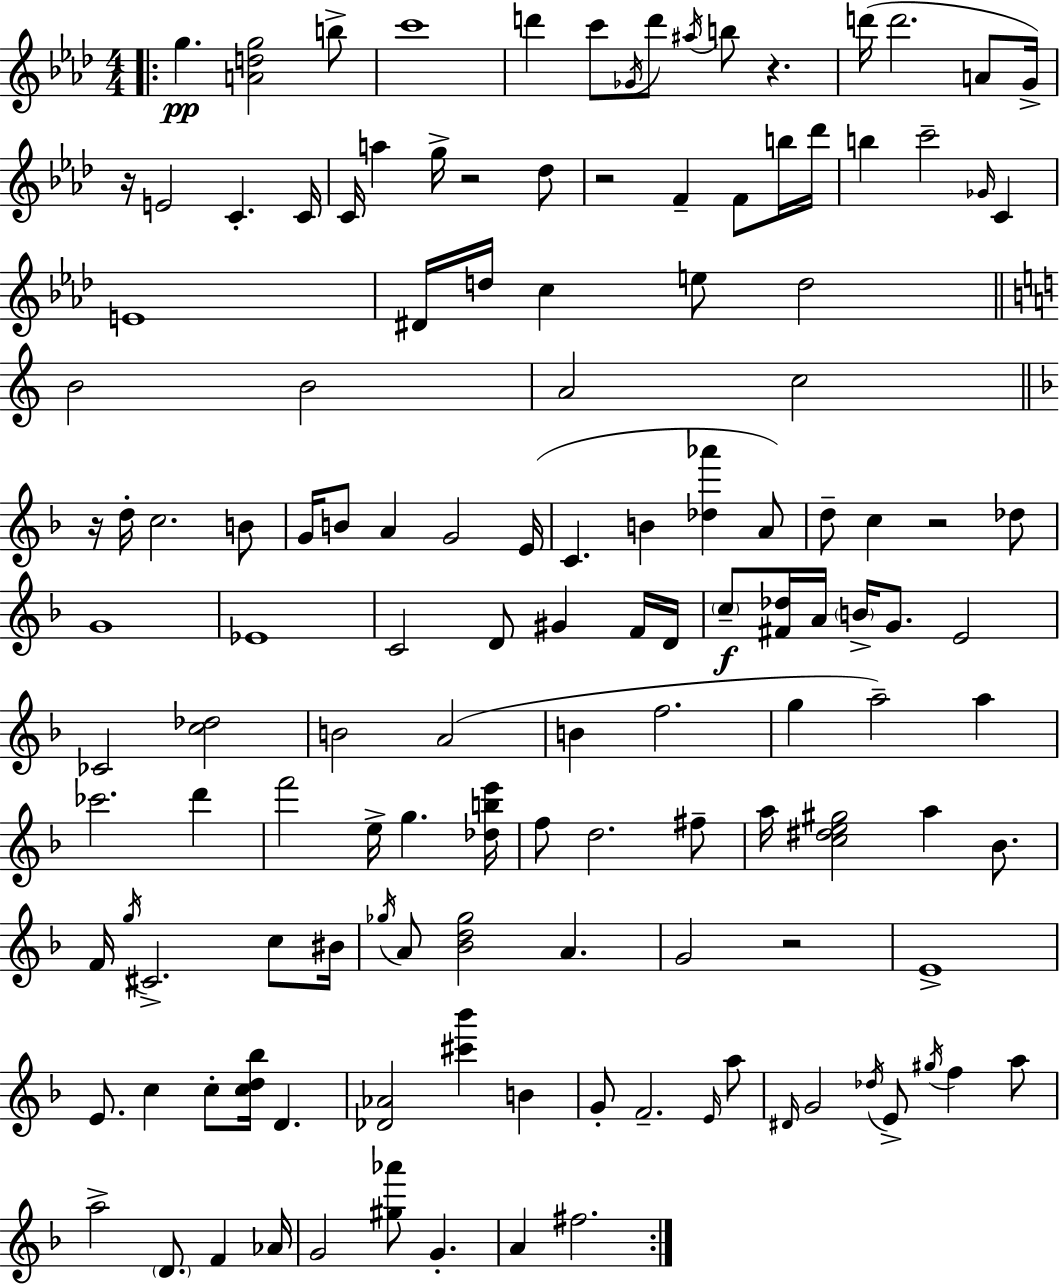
{
  \clef treble
  \numericTimeSignature
  \time 4/4
  \key f \minor
  \repeat volta 2 { \bar ".|:" g''4.\pp <a' d'' g''>2 b''8-> | c'''1 | d'''4 c'''8 \acciaccatura { ges'16 } d'''8 \acciaccatura { ais''16 } b''8 r4. | d'''16( d'''2. a'8 g'16->) | \break r16 e'2 c'4.-. c'16 | c'16 a''4 g''16-> r2 des''8 | r2 f'4-- f'8 b''16 des'''16 | b''4 c'''2-- \grace { ges'16 } c'4 | \break e'1 | dis'16 d''16 c''4 e''8 d''2 | \bar "||" \break \key a \minor b'2 b'2 | a'2 c''2 | \bar "||" \break \key f \major r16 d''16-. c''2. b'8 | g'16 b'8 a'4 g'2 e'16( | c'4. b'4 <des'' aes'''>4 a'8) | d''8-- c''4 r2 des''8 | \break g'1 | ees'1 | c'2 d'8 gis'4 f'16 d'16 | \parenthesize c''8--\f <fis' des''>16 a'16 \parenthesize b'16-> g'8. e'2 | \break ces'2 <c'' des''>2 | b'2 a'2( | b'4 f''2. | g''4 a''2--) a''4 | \break ces'''2. d'''4 | f'''2 e''16-> g''4. <des'' b'' e'''>16 | f''8 d''2. fis''8-- | a''16 <c'' dis'' e'' gis''>2 a''4 bes'8. | \break f'16 \acciaccatura { g''16 } cis'2.-> c''8 bis'16 | \acciaccatura { ges''16 } a'8 <bes' d'' ges''>2 a'4. | g'2 r2 | e'1-> | \break e'8. c''4 c''8-. <c'' d'' bes''>16 d'4. | <des' aes'>2 <cis''' bes'''>4 b'4 | g'8-. f'2.-- \grace { e'16 } a''8 | \grace { dis'16 } g'2 \acciaccatura { des''16 } e'8-> \acciaccatura { gis''16 } f''4 a''8 | \break a''2-> \parenthesize d'8. f'4 aes'16 | g'2 <gis'' aes'''>8 g'4.-. | a'4 fis''2. | }
}